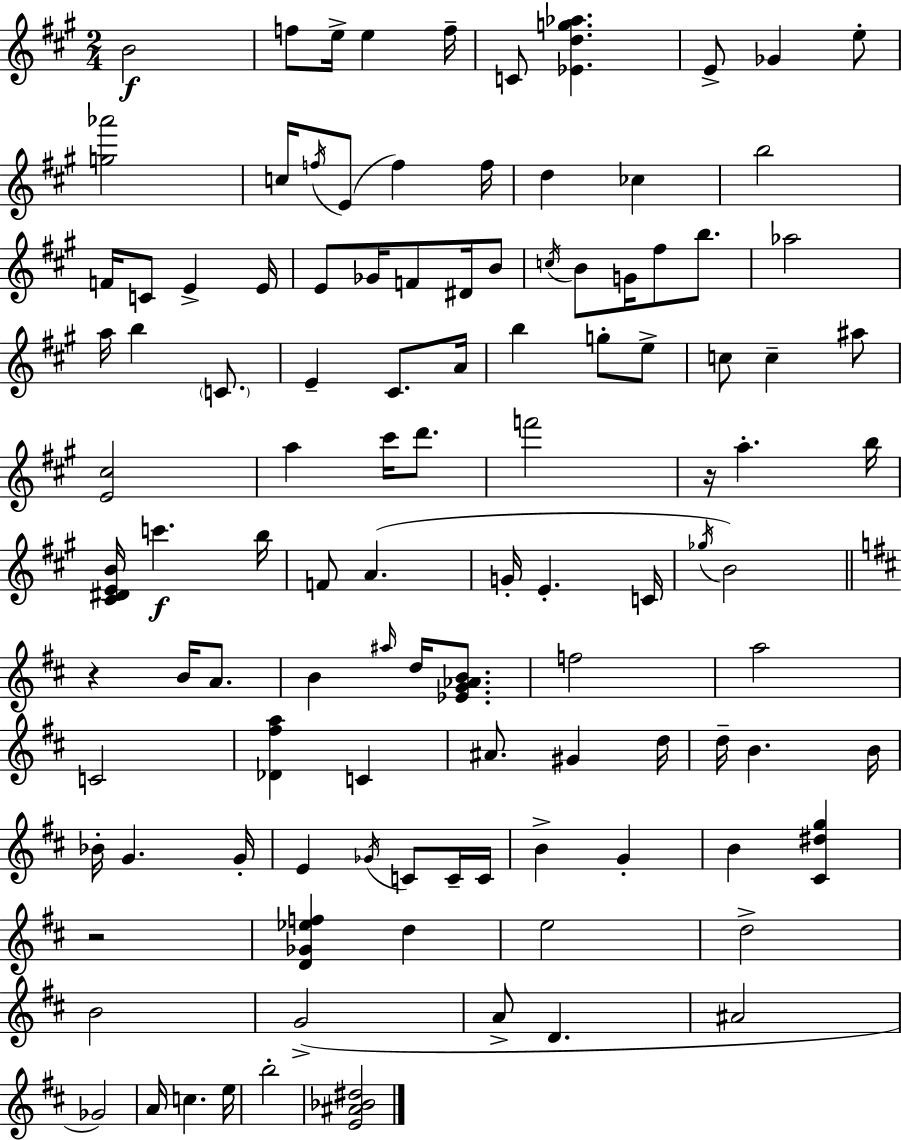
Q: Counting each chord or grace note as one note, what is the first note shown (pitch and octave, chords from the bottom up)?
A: B4